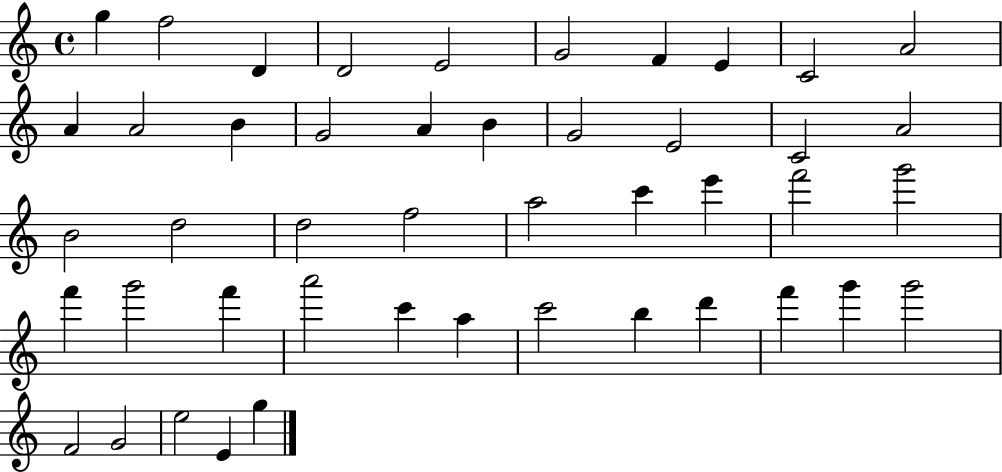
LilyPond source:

{
  \clef treble
  \time 4/4
  \defaultTimeSignature
  \key c \major
  g''4 f''2 d'4 | d'2 e'2 | g'2 f'4 e'4 | c'2 a'2 | \break a'4 a'2 b'4 | g'2 a'4 b'4 | g'2 e'2 | c'2 a'2 | \break b'2 d''2 | d''2 f''2 | a''2 c'''4 e'''4 | f'''2 g'''2 | \break f'''4 g'''2 f'''4 | a'''2 c'''4 a''4 | c'''2 b''4 d'''4 | f'''4 g'''4 g'''2 | \break f'2 g'2 | e''2 e'4 g''4 | \bar "|."
}